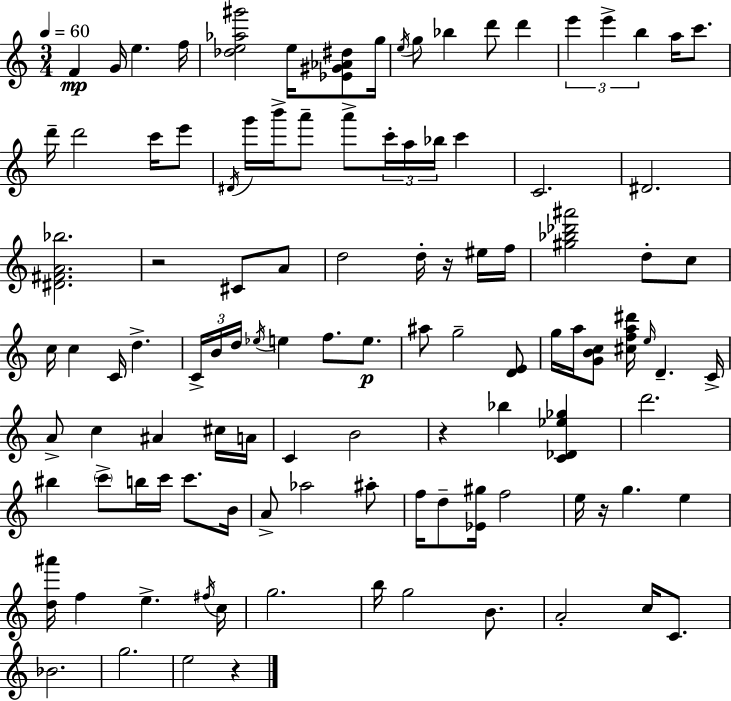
{
  \clef treble
  \numericTimeSignature
  \time 3/4
  \key c \major
  \tempo 4 = 60
  f'4\mp g'16 e''4. f''16 | <des'' e'' aes'' gis'''>2 e''16 <ees' gis' aes' dis''>8 g''16 | \acciaccatura { e''16 } g''8 bes''4 d'''8 d'''4 | \tuplet 3/2 { e'''4 e'''4-> b''4 } a''16 c'''8. | \break d'''16-- d'''2 c'''16 e'''8 | \acciaccatura { dis'16 } g'''16 b'''16-> a'''8-- a'''8-> \tuplet 3/2 { c'''16-. a''16 bes''16 } c'''4 | c'2. | dis'2. | \break <dis' fis' a' bes''>2. | r2 cis'8 a'8 | d''2 d''16-. r16 eis''16 f''16 | <gis'' bes'' des''' ais'''>2 d''8-. c''8 | \break c''16 c''4 c'16 d''4.-> | \tuplet 3/2 { c'16-> b'16 d''16 } \acciaccatura { ees''16 } e''4 f''8. e''8.\p | ais''8 g''2-- <d' e'>8 | g''16 a''16 <g' b' c''>8 <cis'' f'' a'' dis'''>16 \grace { e''16 } d'4.-- c'16-> | \break a'8-> c''4 ais'4 cis''16 a'16 | c'4 b'2 | r4 bes''4 <c' des' ees'' ges''>4 | d'''2. | \break bis''4 \parenthesize c'''8-> b''16 c'''16 c'''8. b'16 | a'8-> aes''2 ais''8-. | f''16 d''8-- <ees' gis''>16 f''2 | e''16 r16 g''4. e''4 | \break <d'' ais'''>16 f''4 e''4.-> \acciaccatura { fis''16 } c''16 | g''2. | b''16 g''2 b'8. | a'2-. c''16 c'8. | \break bes'2. | g''2. | e''2 r4 | \bar "|."
}